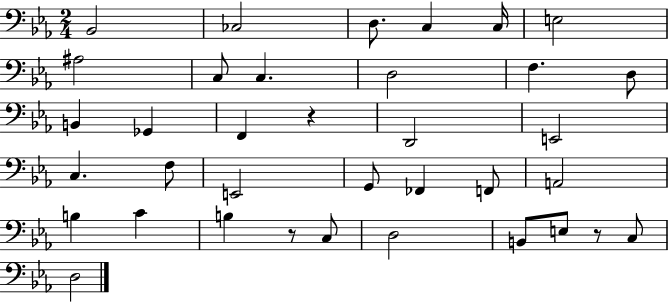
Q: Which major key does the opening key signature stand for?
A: Eb major